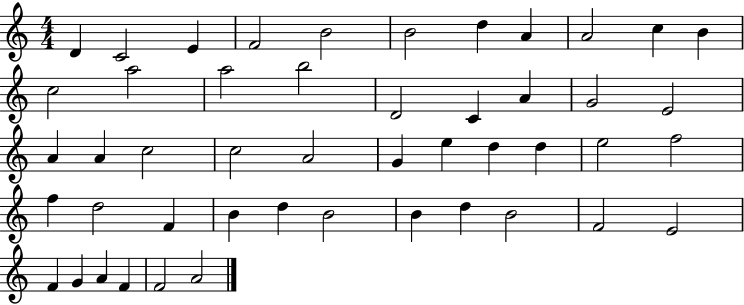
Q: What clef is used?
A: treble